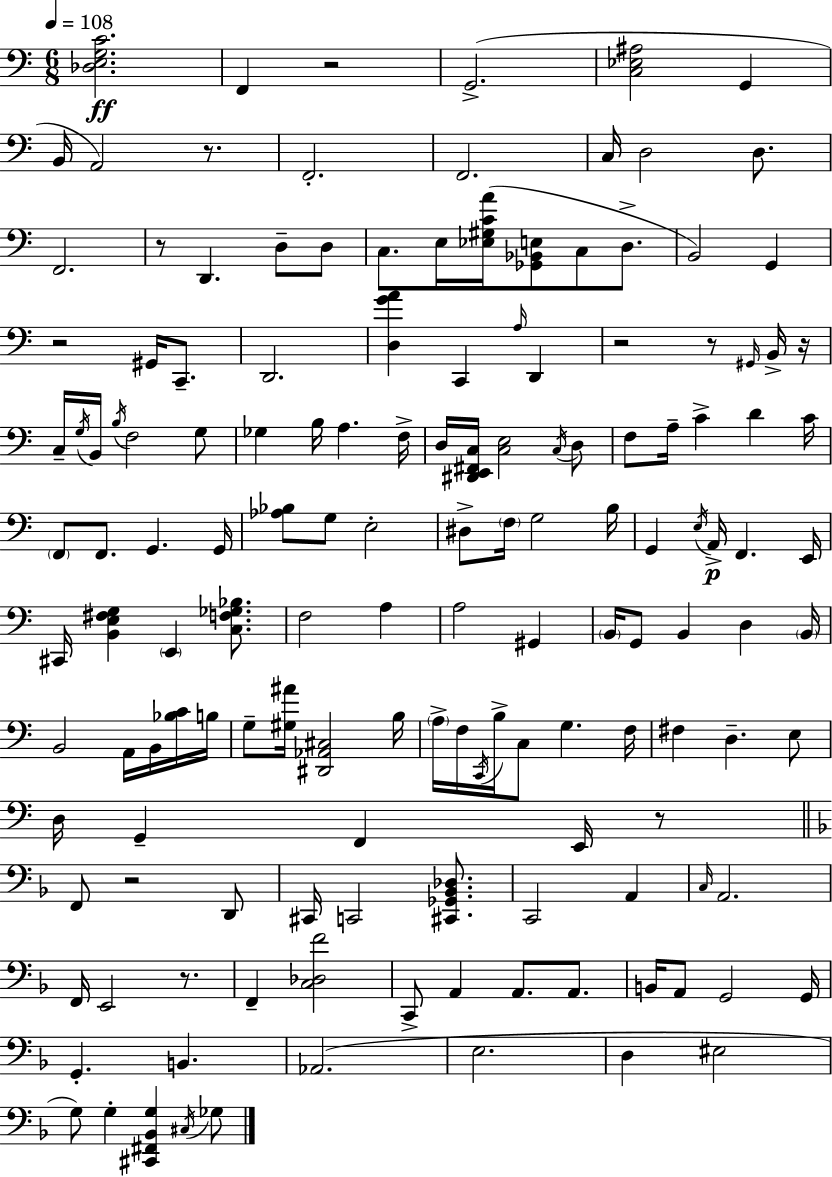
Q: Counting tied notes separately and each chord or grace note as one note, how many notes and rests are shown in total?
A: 147